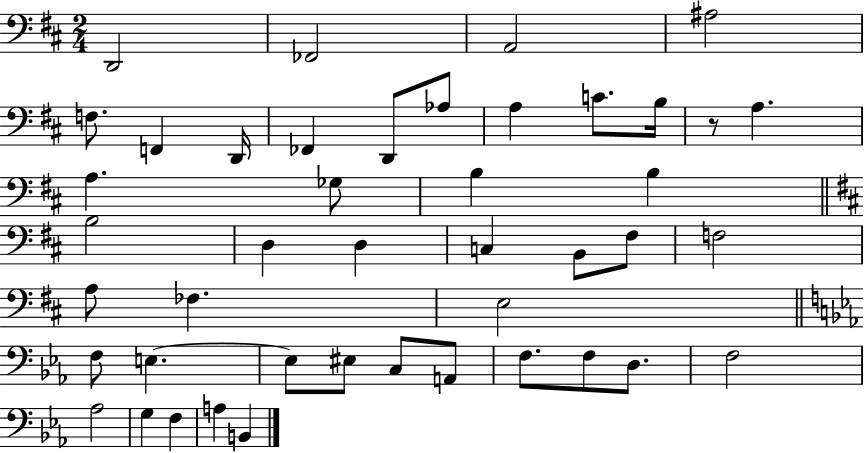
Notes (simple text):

D2/h Fb2/h A2/h A#3/h F3/e. F2/q D2/s Fb2/q D2/e Ab3/e A3/q C4/e. B3/s R/e A3/q. A3/q. Gb3/e B3/q B3/q B3/h D3/q D3/q C3/q B2/e F#3/e F3/h A3/e Fb3/q. E3/h F3/e E3/q. E3/e E#3/e C3/e A2/e F3/e. F3/e D3/e. F3/h Ab3/h G3/q F3/q A3/q B2/q